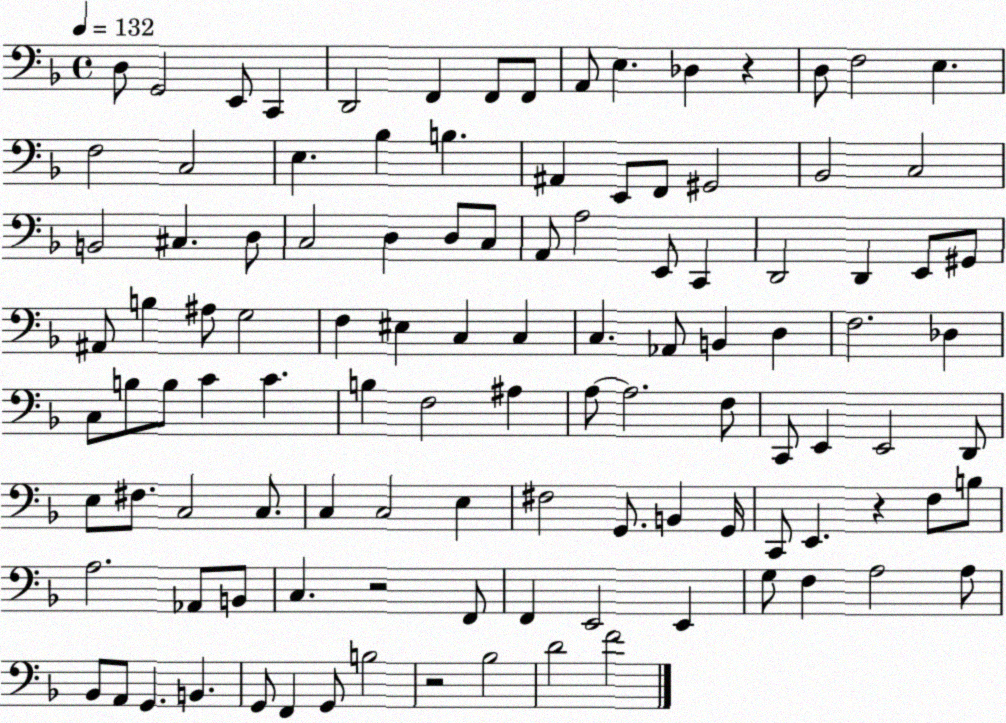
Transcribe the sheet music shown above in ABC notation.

X:1
T:
M:C
L:1/8
Q:1/4=132
K:F clef=bass
D, G,,4 E,, C,,2 | D,,4 F,,2 F,, F,, | A,, E,3 _D,2 z2 | D, F,4 E,3 |
F,4 C,4 | E,3 B,2 =B,3 | ^A,,2 E,, F,, ^G,,4 | B,,4 C,4 |
=B,,4 ^C,3 D, | C,4 D,2 D, C, | A,, A,4 E,, C,,2 | D,,4 D,,2 E,, ^G,, |
^A,, =B,2 ^A, G,4 | F,2 ^E,2 C,2 C,2 | C,3 _A,, =B,,2 D,2 | F,6 _D,2 |
C, =B, =B, C2 C3 | =B,2 F,4 ^A,2 | A,- A,6 F, | C,, E,,2 E,,4 D,, |
E, ^F,3/2 C,4 C,3/2 | C,2 C,4 E,2 | ^F,4 G,,3/2 =B,,2 G,,/2 | C,, E,,3 z2 F, =B, |
A,6 _A,, =B,, | C,3 z4 F,, | F,,2 E,,4 E,,2 | G, F,2 A,4 A, |
B,, A,, G,,3 =B,,3 | G,, F,,2 G,, =B,4 | z4 B,4 | D4 F4 |]